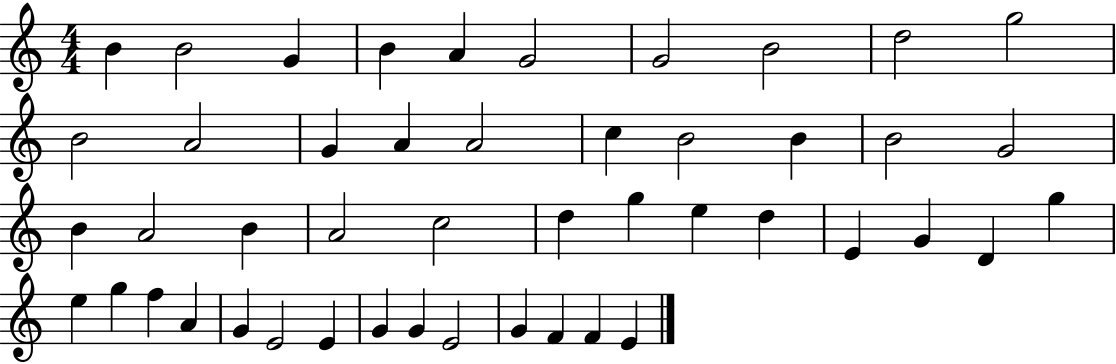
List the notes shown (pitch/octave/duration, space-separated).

B4/q B4/h G4/q B4/q A4/q G4/h G4/h B4/h D5/h G5/h B4/h A4/h G4/q A4/q A4/h C5/q B4/h B4/q B4/h G4/h B4/q A4/h B4/q A4/h C5/h D5/q G5/q E5/q D5/q E4/q G4/q D4/q G5/q E5/q G5/q F5/q A4/q G4/q E4/h E4/q G4/q G4/q E4/h G4/q F4/q F4/q E4/q